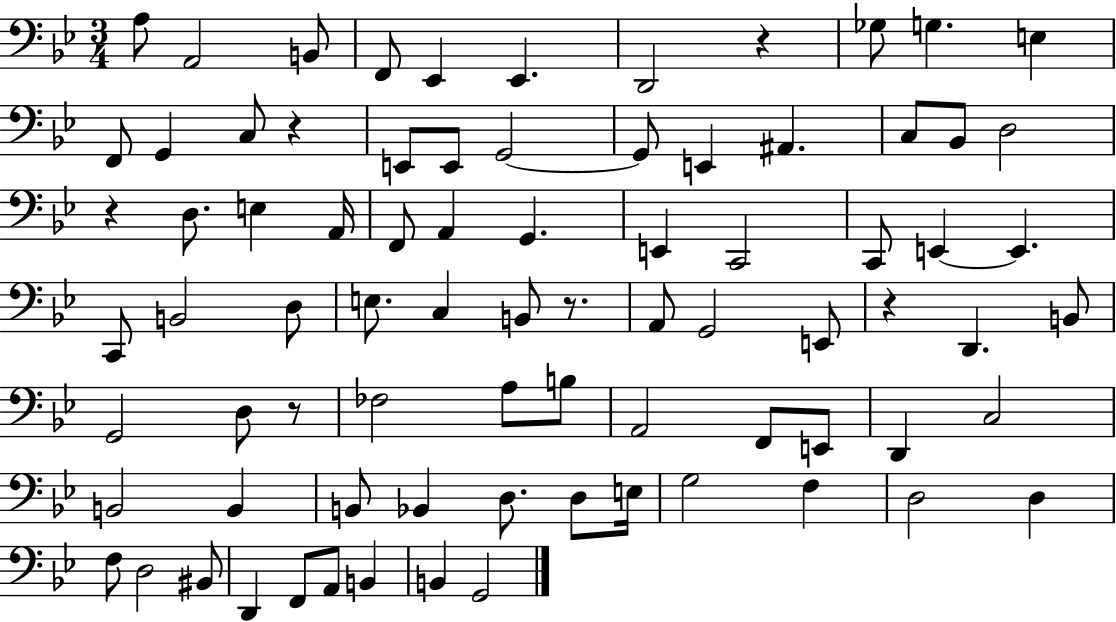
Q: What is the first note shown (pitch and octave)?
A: A3